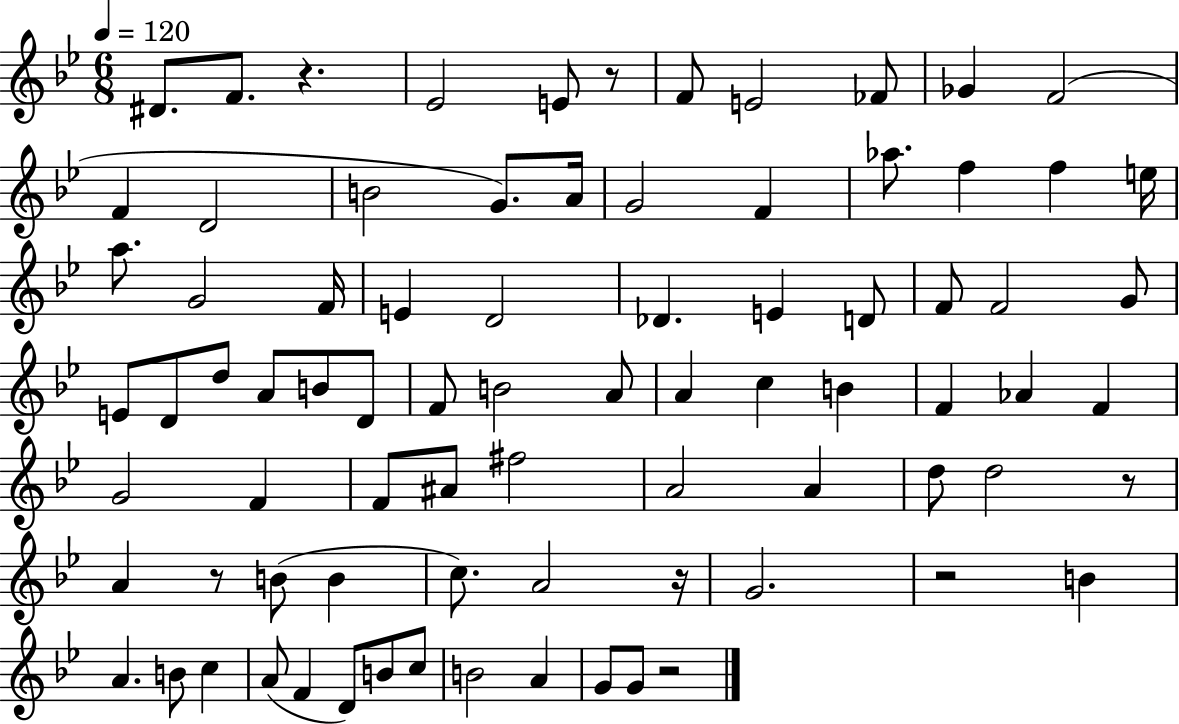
{
  \clef treble
  \numericTimeSignature
  \time 6/8
  \key bes \major
  \tempo 4 = 120
  dis'8. f'8. r4. | ees'2 e'8 r8 | f'8 e'2 fes'8 | ges'4 f'2( | \break f'4 d'2 | b'2 g'8.) a'16 | g'2 f'4 | aes''8. f''4 f''4 e''16 | \break a''8. g'2 f'16 | e'4 d'2 | des'4. e'4 d'8 | f'8 f'2 g'8 | \break e'8 d'8 d''8 a'8 b'8 d'8 | f'8 b'2 a'8 | a'4 c''4 b'4 | f'4 aes'4 f'4 | \break g'2 f'4 | f'8 ais'8 fis''2 | a'2 a'4 | d''8 d''2 r8 | \break a'4 r8 b'8( b'4 | c''8.) a'2 r16 | g'2. | r2 b'4 | \break a'4. b'8 c''4 | a'8( f'4 d'8) b'8 c''8 | b'2 a'4 | g'8 g'8 r2 | \break \bar "|."
}